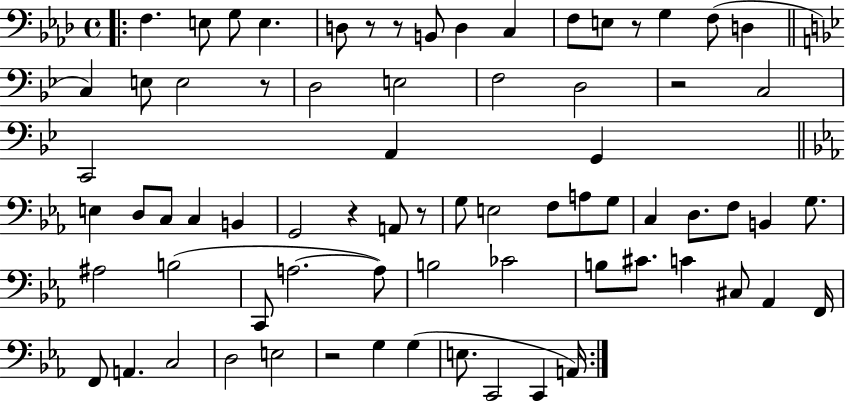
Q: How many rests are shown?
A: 8